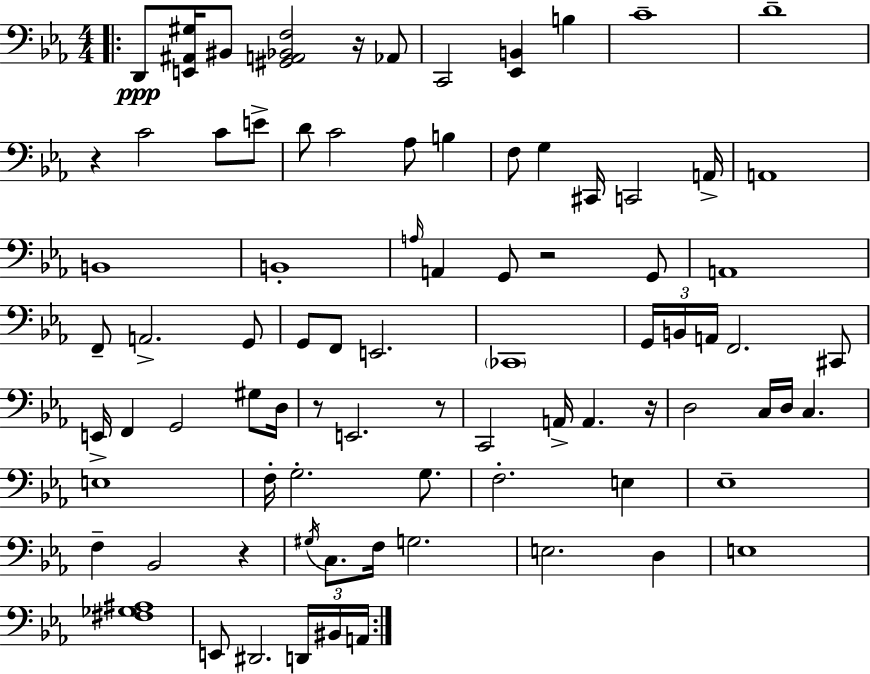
D2/e [E2,A#2,G#3]/s B#2/e [G#2,A2,Bb2,F3]/h R/s Ab2/e C2/h [Eb2,B2]/q B3/q C4/w D4/w R/q C4/h C4/e E4/e D4/e C4/h Ab3/e B3/q F3/e G3/q C#2/s C2/h A2/s A2/w B2/w B2/w {A3/s} A2/q G2/e R/h G2/e A2/w F2/e A2/h. G2/e G2/e F2/e E2/h. Cb2/w 3(G2/s B2/s A2/s) F2/h. C#2/e E2/s F2/q G2/h G#3/e D3/s R/e E2/h. R/e C2/h A2/s A2/q. R/s D3/h C3/s D3/s C3/q. E3/w F3/s G3/h. G3/e. F3/h. E3/q Eb3/w F3/q Bb2/h R/q {G#3/s} C3/e. F3/s G3/h. E3/h. D3/q E3/w [F#3,Gb3,A#3]/w E2/e D#2/h. 3(D2/s B#2/s A2/s)